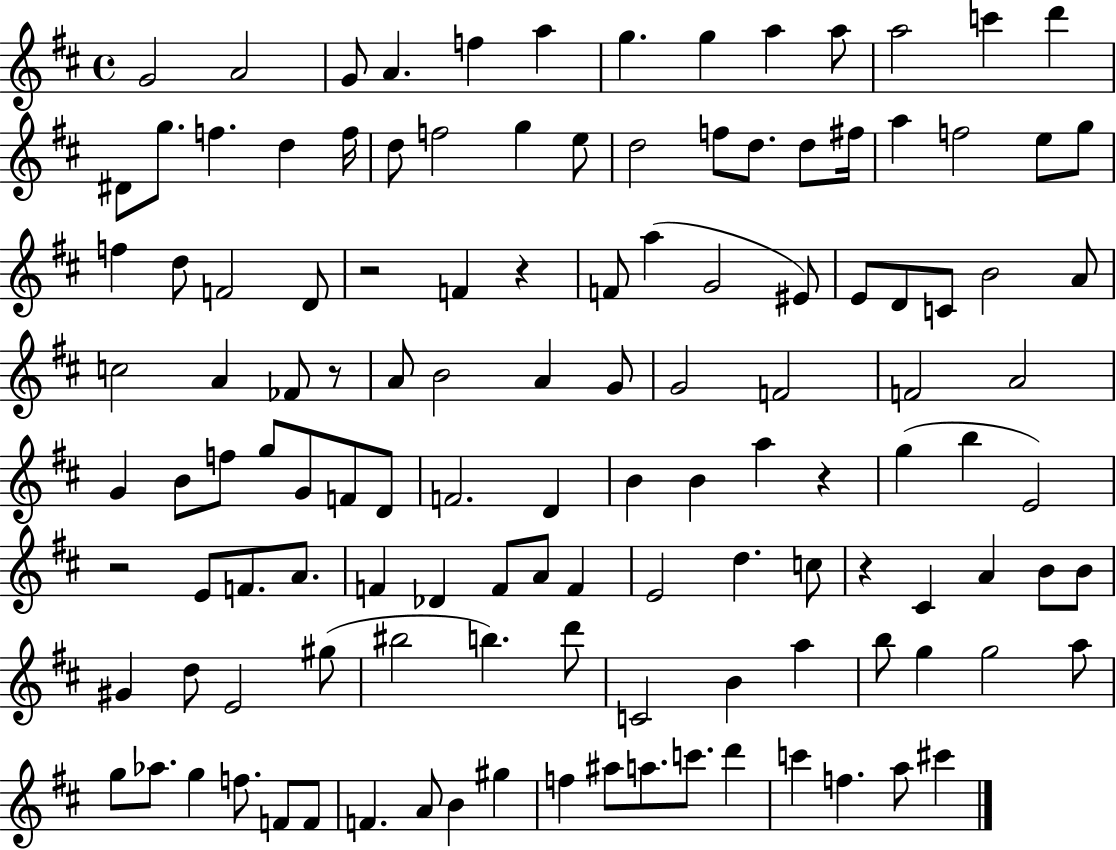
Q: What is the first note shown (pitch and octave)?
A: G4